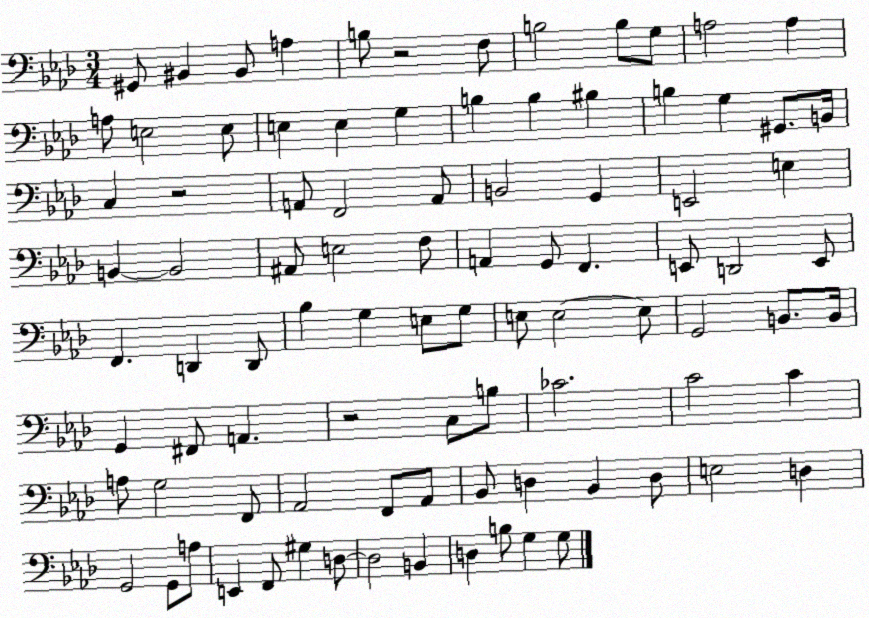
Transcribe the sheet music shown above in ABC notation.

X:1
T:
M:3/4
L:1/8
K:Ab clef=bass
^G,, ^B,,2 ^B,, =A,2 | =B, z4 F, | =B,4 =B, G, | =A,4 =A,2 |
=A, =E,4 =E, | =E,2 =E,2 G,2 | =B,2 =B,2 ^B,2 | =B,2 G,2 ^G,,3/2 =B,,/2 |
C,2 z4 | =A,, F,,4 =A,, | =B,,4 G,,2 | =E,,4 =E,2 |
=B,,2- =B,,4 | ^A,, =E,4 F, | =A,,2 G,, F,,3 | =E,, =D,,4 =E,, |
F,,3 =D,,2 =D,, | B,2 G,2 =E, G, | =E, =E,4- =E, | G,,4 =B,,3/2 =B,,/2 |
G,,2 ^F,, =A,,3 | z4 C, =B, | _C6 | C4 C2 |
=A, G,4 F,, | A,,4 F,, A,, | B,, =D,2 B,,2 =D, | =E,4 =D,2 |
G,,4 G,, =A, | =E,,2 F,, ^G,2 =D,- | =D,4 =B,,2 | =D,2 =B, G,2 G, |]